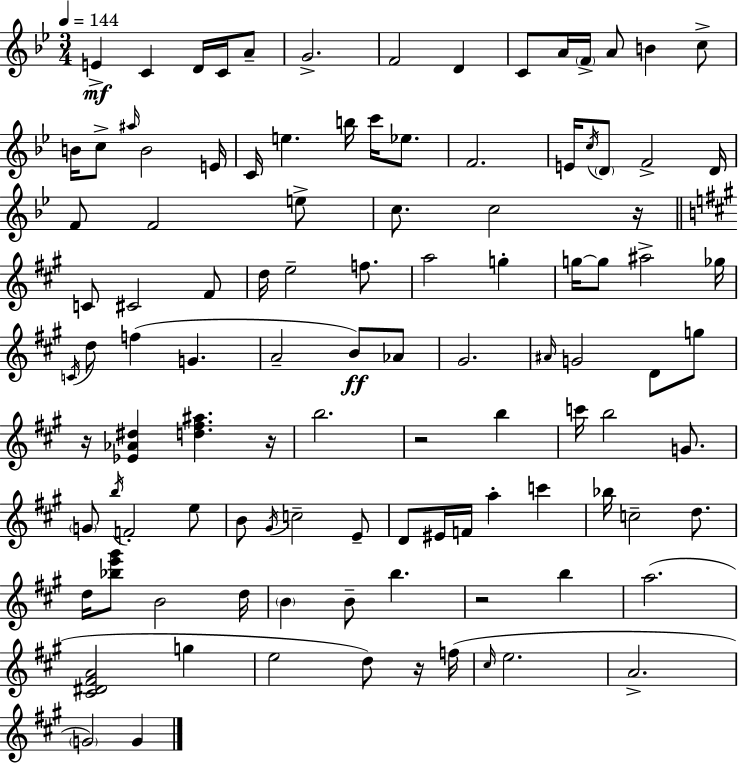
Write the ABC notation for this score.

X:1
T:
M:3/4
L:1/8
Q:1/4=144
K:Gm
!mf!!accent!=E2 C2 D/2 C/2 !tenuto!A | !accent!G6 | F4 D2 | C A/2 !accent!F/2 A =B2 !accent!c |
=B/2 !accent!c {^a/2} =B4 =E/2 | C/2 =e3 =b/2 c'/2 _e3/2 | F6 | =E/2 {/c/2} D !accent!F4 D/2 |
F F4 !accent!=e | c3/2 c4 z/2 ||
K:A
=C ^C4 F | d/2 !tenuto!e4 =f3/2 | a4 .=g2 | =g/2- =g !accent!^a4 _g/2 |
{/=C/2} d (=f2 =G3 | !tenuto!A4 !ff!B) _A | G6 | {^A/2} =G4 D =g |
z/2 [_E_A^d]2 [=df^a]3 z/2 | b6 | z4 b2 | =c'/2 b4 =G3/2 |
=G {/b/2} .=F4 e | B {/G/2} !tenuto!=c4 !tenuto!E | D ^E/2 =F/2 .a2 =c'2 | _b/2 !tenuto!=c4 d3/2 |
d/2 [_be'g'] =B4 d/2 | B2 !tenuto!B b3 | z4 b2 | (a6 |
[C^DFA]4 =g2 | e4 d) z/2 (=f/2 | {c/2} e6 | !accent!A6 |
=G4) =G2 |]